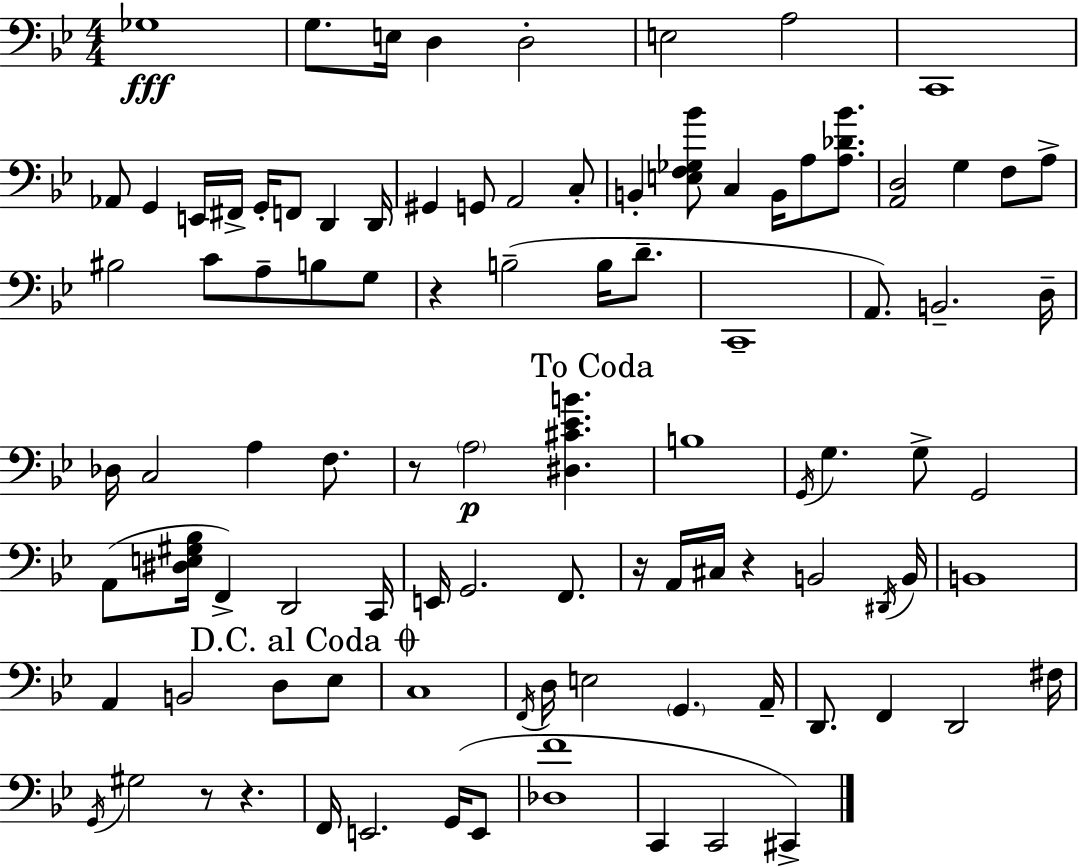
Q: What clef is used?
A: bass